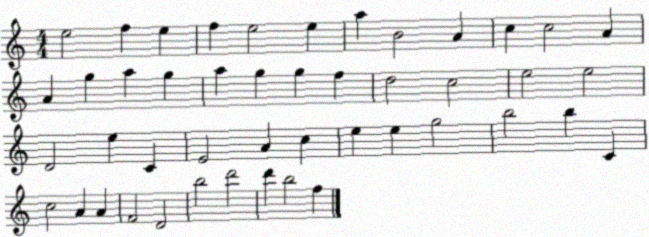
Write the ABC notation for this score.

X:1
T:
M:4/4
L:1/8
K:C
e4 f2 e2 | f2 e4 e2 | a2 B4 A2 | c2 c4 A2 |
A2 g2 a2 g2 | a2 g2 g2 f2 | d4 c4 | e4 e4 |
D4 e2 C2 | E4 A2 c2 | e2 e2 g4 | b4 b2 C2 |
c4 A2 A2 | F4 D4 | b4 d'4 | d'2 b4 f2 |]